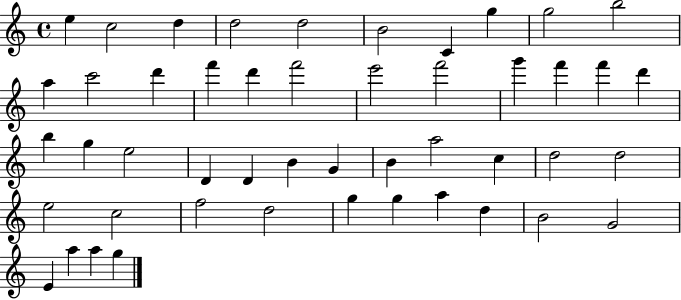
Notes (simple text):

E5/q C5/h D5/q D5/h D5/h B4/h C4/q G5/q G5/h B5/h A5/q C6/h D6/q F6/q D6/q F6/h E6/h F6/h G6/q F6/q F6/q D6/q B5/q G5/q E5/h D4/q D4/q B4/q G4/q B4/q A5/h C5/q D5/h D5/h E5/h C5/h F5/h D5/h G5/q G5/q A5/q D5/q B4/h G4/h E4/q A5/q A5/q G5/q